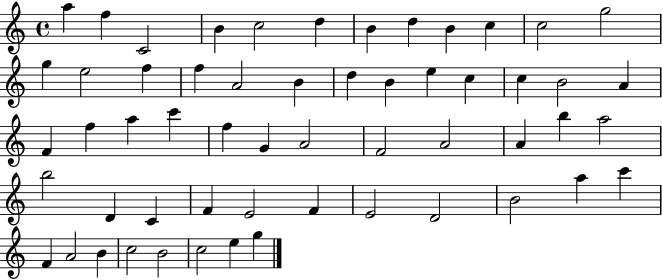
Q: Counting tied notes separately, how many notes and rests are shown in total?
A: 56